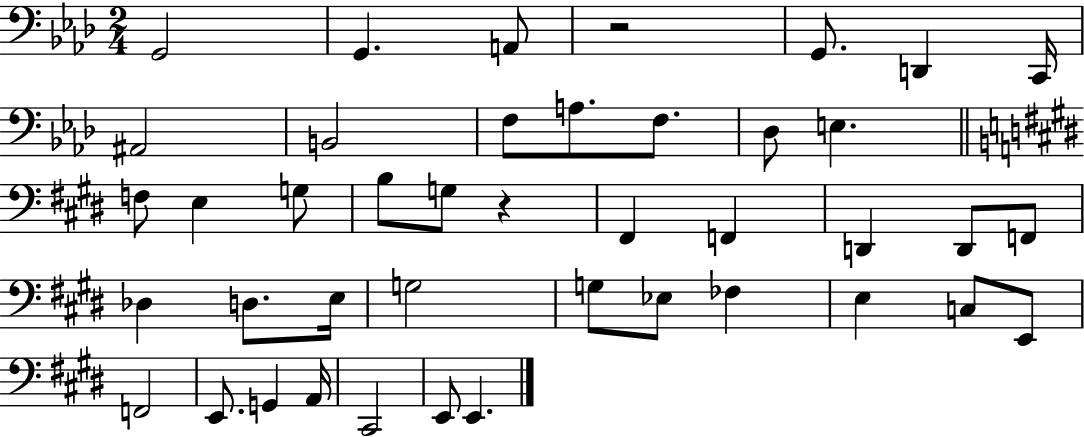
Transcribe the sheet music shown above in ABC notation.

X:1
T:
M:2/4
L:1/8
K:Ab clef=bass
G,,4 | G,,3 =A,, | z4 | G,,3/2 =D,,2 C,,/2 |
^A,,4 | =B,,4 | F, =A,3/2 F,3/2 | D, =E,3 ||
K:E clef=bass
=F, E,2 =G, | B, =G, z2 | F,,2 =F,,2 | =D,,2 =D,, =F,, |
_D,2 =D,3/2 E,/2 | =G,4 | =G, _E, _F,2 | E,2 =C, E,, |
=F,,4 | E,,3/2 =G,,2 A,,/2 | C,,4 | E,, E,,3 |]